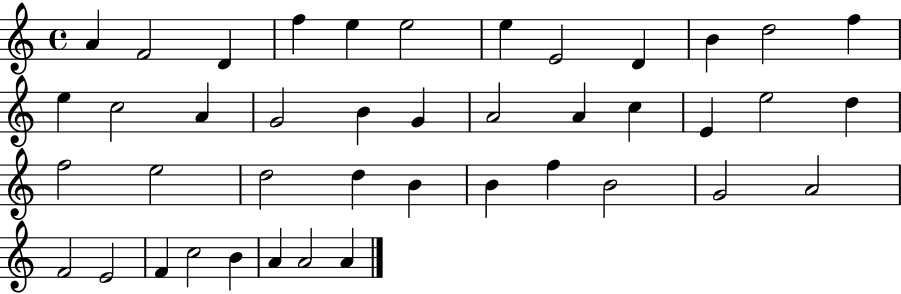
X:1
T:
M:C
L:1/8
K:C
A2 F4 D2 | f2 e2 e4 | e2 E4 D2 | B2 d4 f2 |
e2 c4 A2 | G4 B2 G2 | A4 A2 c2 | E2 e4 d2 |
f4 e4 | d4 d2 B2 | B2 f2 B4 | G4 A4 |
F4 E4 | F2 c4 B2 | A2 A4 A2 |]